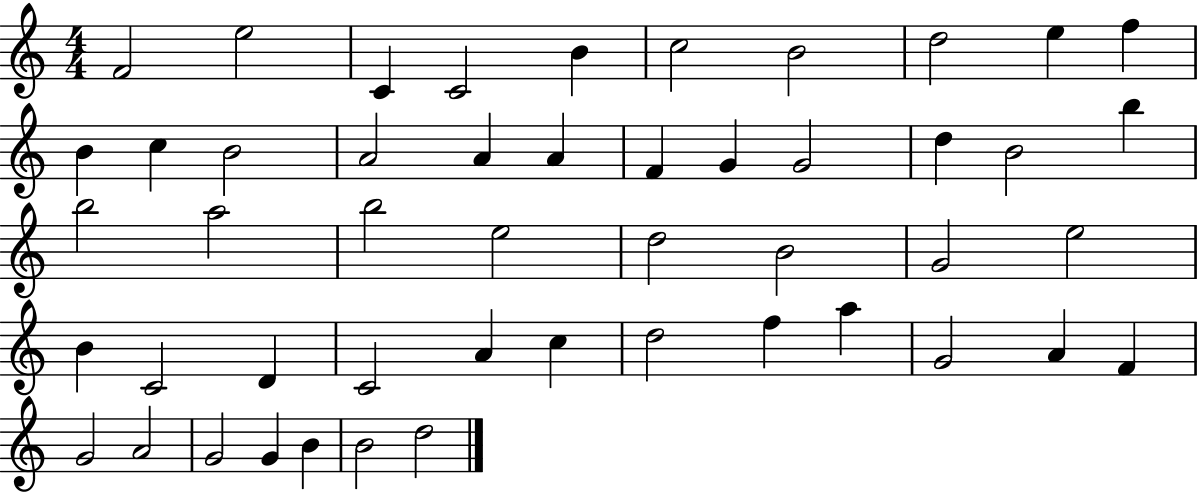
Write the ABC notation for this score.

X:1
T:
M:4/4
L:1/8
K:C
F4 e4 | C2 C4 B2 | c4 B4 | d4 e2 f2 |
B2 c2 B4 | A4 A2 A2 | F2 G2 G4 | d2 B4 b2 |
b4 a4 | b4 e4 | d4 B4 | G4 e4 |
B2 C4 D2 | C4 A2 c2 | d4 f2 a2 | G4 A2 F2 |
G4 A4 | G4 G2 B2 | B4 d4 |]